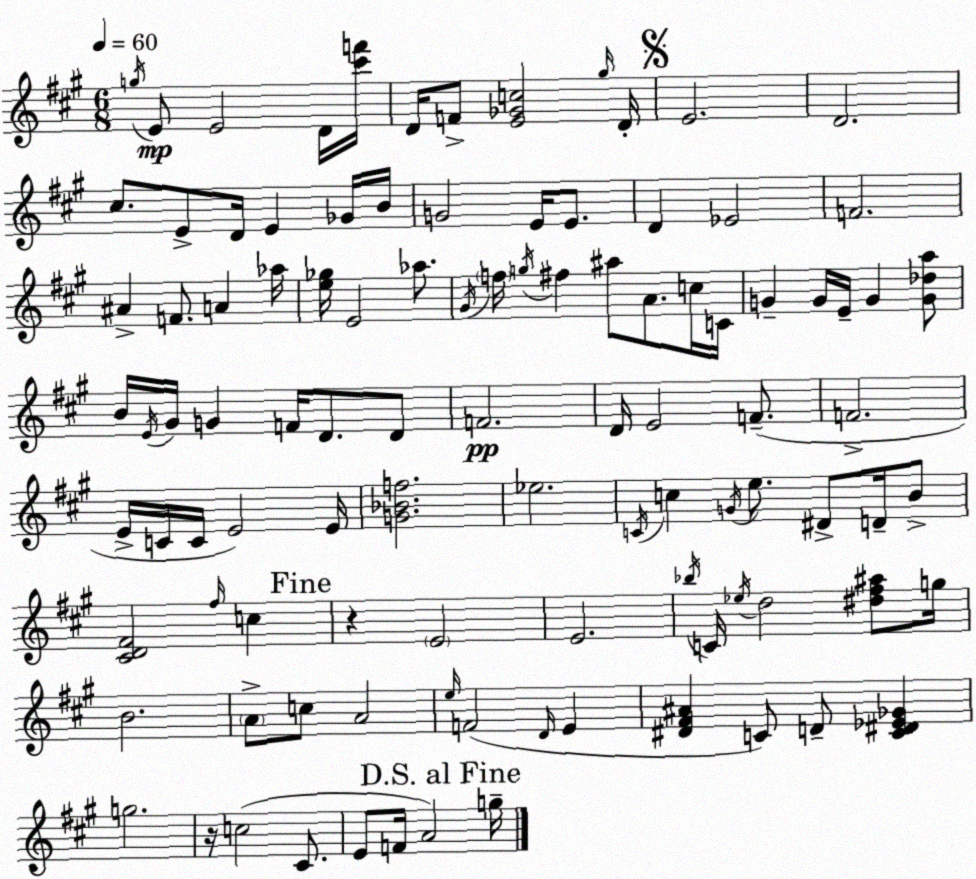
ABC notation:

X:1
T:
M:6/8
L:1/8
Q:1/4=60
K:A
{/=g/2} !mp!E E4 D/2 [c'=f']/2 | D/2 !accent!=F [E_G=c]4 {^g/2} .D/2 !segno!| E6 | D6 |
c3/2 !accent!E D/2 E2 _G/2 B/2 | =G4 E/2 E3/2 | D2 _E4 | =F6 |
!accent!^A2 =F3/2 =A2 _a/2 | [e_g]/2 E4 _a3/2 | {/G/2} =f/2 {/=g/2} ^f2 ^a =A3/2 =c/2 =C/2 | !tenuto!=G2 =G/2 !tenuto!E/2 =G2 [=G_da] |
B/2 {/E/2} G/2 =G2 =F/2 D3/2 D | !pp!=F6 | D/2 E4 (!tenuto!=F3/2 | !accent!=F6 |
!accent!E/2 =C/2 =C/2 E4) E/2 | [=G_B=f]6 | _e6 | {/=C/2} =c2 {/=G/2} e3/2 !accent!^D !tenuto!=D/2 !accent!B |
[CDF]4 {f/2} =c2 "^Fine"| z2 E4 | E6 | {/_b/2} =C/2 {/_e/2} d4 [^df^a] =g/2 |
B6 | !accent!A =c A4 | {e/2} (=F4 {D/2} E2 | [^DF^A]2 =C) !tenuto!=D [=C^D_E_G]2 |
=g6 | z/2 (=c4 ^C3/2 | E =F/2 A4) !tenuto!=g/2 "^D.S. al Fine"|]